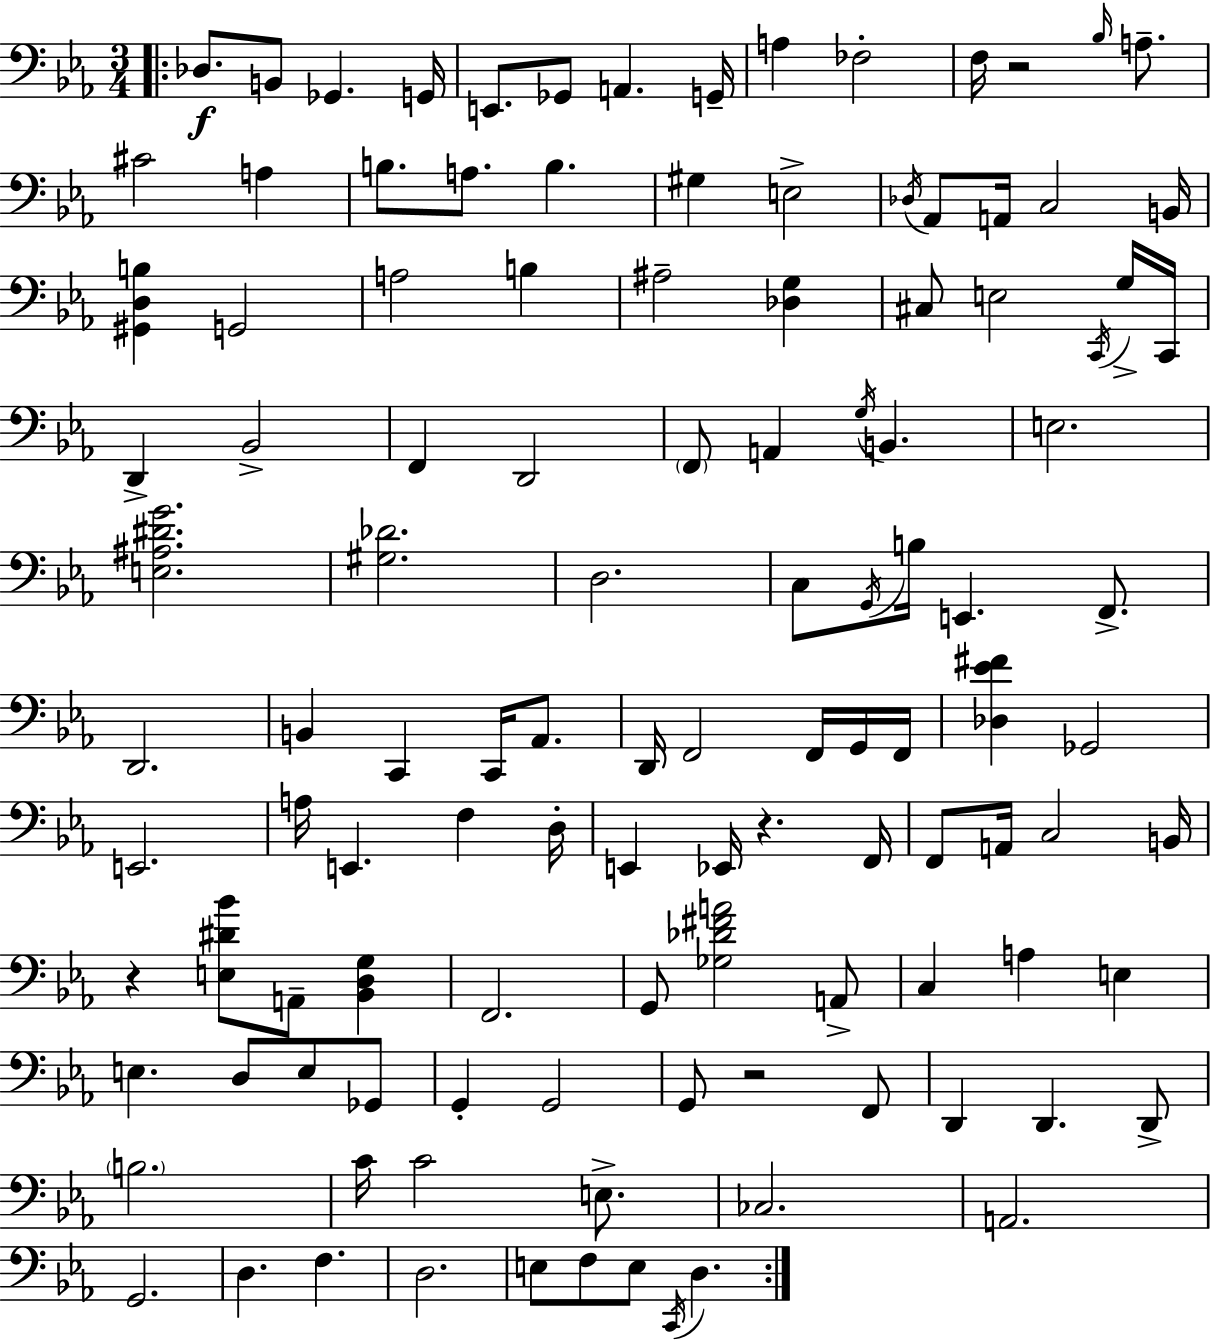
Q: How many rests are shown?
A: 4